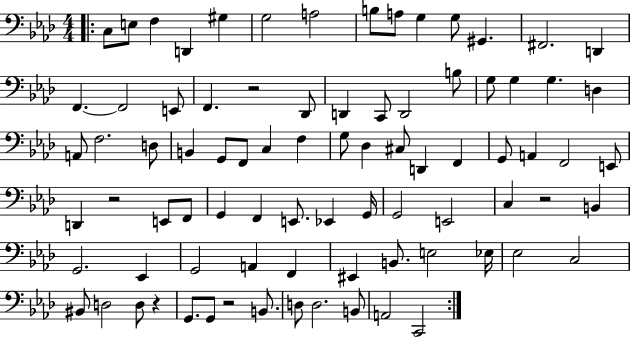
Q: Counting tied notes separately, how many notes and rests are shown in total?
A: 83